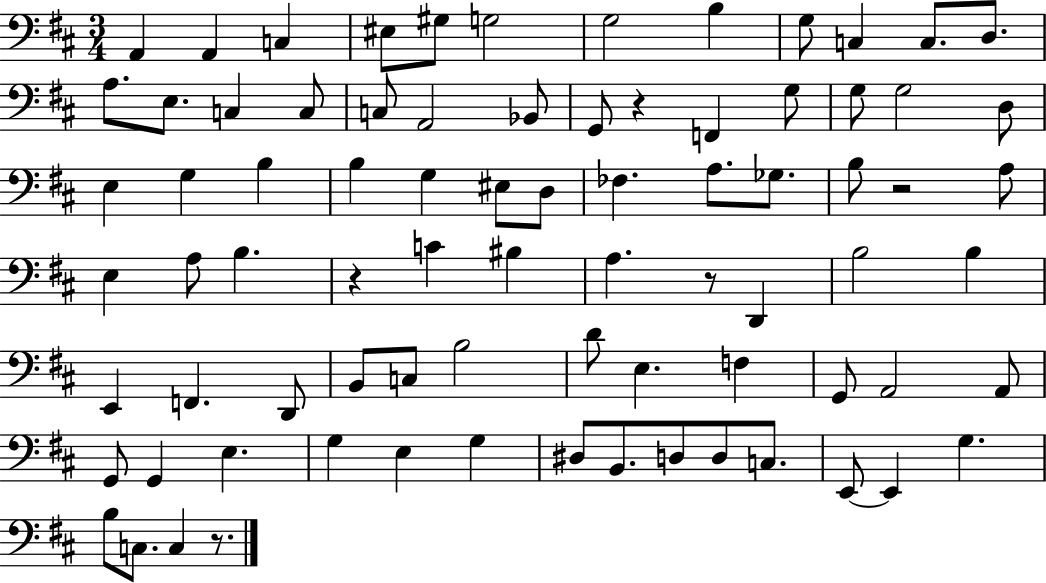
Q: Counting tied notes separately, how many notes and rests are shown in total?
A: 80